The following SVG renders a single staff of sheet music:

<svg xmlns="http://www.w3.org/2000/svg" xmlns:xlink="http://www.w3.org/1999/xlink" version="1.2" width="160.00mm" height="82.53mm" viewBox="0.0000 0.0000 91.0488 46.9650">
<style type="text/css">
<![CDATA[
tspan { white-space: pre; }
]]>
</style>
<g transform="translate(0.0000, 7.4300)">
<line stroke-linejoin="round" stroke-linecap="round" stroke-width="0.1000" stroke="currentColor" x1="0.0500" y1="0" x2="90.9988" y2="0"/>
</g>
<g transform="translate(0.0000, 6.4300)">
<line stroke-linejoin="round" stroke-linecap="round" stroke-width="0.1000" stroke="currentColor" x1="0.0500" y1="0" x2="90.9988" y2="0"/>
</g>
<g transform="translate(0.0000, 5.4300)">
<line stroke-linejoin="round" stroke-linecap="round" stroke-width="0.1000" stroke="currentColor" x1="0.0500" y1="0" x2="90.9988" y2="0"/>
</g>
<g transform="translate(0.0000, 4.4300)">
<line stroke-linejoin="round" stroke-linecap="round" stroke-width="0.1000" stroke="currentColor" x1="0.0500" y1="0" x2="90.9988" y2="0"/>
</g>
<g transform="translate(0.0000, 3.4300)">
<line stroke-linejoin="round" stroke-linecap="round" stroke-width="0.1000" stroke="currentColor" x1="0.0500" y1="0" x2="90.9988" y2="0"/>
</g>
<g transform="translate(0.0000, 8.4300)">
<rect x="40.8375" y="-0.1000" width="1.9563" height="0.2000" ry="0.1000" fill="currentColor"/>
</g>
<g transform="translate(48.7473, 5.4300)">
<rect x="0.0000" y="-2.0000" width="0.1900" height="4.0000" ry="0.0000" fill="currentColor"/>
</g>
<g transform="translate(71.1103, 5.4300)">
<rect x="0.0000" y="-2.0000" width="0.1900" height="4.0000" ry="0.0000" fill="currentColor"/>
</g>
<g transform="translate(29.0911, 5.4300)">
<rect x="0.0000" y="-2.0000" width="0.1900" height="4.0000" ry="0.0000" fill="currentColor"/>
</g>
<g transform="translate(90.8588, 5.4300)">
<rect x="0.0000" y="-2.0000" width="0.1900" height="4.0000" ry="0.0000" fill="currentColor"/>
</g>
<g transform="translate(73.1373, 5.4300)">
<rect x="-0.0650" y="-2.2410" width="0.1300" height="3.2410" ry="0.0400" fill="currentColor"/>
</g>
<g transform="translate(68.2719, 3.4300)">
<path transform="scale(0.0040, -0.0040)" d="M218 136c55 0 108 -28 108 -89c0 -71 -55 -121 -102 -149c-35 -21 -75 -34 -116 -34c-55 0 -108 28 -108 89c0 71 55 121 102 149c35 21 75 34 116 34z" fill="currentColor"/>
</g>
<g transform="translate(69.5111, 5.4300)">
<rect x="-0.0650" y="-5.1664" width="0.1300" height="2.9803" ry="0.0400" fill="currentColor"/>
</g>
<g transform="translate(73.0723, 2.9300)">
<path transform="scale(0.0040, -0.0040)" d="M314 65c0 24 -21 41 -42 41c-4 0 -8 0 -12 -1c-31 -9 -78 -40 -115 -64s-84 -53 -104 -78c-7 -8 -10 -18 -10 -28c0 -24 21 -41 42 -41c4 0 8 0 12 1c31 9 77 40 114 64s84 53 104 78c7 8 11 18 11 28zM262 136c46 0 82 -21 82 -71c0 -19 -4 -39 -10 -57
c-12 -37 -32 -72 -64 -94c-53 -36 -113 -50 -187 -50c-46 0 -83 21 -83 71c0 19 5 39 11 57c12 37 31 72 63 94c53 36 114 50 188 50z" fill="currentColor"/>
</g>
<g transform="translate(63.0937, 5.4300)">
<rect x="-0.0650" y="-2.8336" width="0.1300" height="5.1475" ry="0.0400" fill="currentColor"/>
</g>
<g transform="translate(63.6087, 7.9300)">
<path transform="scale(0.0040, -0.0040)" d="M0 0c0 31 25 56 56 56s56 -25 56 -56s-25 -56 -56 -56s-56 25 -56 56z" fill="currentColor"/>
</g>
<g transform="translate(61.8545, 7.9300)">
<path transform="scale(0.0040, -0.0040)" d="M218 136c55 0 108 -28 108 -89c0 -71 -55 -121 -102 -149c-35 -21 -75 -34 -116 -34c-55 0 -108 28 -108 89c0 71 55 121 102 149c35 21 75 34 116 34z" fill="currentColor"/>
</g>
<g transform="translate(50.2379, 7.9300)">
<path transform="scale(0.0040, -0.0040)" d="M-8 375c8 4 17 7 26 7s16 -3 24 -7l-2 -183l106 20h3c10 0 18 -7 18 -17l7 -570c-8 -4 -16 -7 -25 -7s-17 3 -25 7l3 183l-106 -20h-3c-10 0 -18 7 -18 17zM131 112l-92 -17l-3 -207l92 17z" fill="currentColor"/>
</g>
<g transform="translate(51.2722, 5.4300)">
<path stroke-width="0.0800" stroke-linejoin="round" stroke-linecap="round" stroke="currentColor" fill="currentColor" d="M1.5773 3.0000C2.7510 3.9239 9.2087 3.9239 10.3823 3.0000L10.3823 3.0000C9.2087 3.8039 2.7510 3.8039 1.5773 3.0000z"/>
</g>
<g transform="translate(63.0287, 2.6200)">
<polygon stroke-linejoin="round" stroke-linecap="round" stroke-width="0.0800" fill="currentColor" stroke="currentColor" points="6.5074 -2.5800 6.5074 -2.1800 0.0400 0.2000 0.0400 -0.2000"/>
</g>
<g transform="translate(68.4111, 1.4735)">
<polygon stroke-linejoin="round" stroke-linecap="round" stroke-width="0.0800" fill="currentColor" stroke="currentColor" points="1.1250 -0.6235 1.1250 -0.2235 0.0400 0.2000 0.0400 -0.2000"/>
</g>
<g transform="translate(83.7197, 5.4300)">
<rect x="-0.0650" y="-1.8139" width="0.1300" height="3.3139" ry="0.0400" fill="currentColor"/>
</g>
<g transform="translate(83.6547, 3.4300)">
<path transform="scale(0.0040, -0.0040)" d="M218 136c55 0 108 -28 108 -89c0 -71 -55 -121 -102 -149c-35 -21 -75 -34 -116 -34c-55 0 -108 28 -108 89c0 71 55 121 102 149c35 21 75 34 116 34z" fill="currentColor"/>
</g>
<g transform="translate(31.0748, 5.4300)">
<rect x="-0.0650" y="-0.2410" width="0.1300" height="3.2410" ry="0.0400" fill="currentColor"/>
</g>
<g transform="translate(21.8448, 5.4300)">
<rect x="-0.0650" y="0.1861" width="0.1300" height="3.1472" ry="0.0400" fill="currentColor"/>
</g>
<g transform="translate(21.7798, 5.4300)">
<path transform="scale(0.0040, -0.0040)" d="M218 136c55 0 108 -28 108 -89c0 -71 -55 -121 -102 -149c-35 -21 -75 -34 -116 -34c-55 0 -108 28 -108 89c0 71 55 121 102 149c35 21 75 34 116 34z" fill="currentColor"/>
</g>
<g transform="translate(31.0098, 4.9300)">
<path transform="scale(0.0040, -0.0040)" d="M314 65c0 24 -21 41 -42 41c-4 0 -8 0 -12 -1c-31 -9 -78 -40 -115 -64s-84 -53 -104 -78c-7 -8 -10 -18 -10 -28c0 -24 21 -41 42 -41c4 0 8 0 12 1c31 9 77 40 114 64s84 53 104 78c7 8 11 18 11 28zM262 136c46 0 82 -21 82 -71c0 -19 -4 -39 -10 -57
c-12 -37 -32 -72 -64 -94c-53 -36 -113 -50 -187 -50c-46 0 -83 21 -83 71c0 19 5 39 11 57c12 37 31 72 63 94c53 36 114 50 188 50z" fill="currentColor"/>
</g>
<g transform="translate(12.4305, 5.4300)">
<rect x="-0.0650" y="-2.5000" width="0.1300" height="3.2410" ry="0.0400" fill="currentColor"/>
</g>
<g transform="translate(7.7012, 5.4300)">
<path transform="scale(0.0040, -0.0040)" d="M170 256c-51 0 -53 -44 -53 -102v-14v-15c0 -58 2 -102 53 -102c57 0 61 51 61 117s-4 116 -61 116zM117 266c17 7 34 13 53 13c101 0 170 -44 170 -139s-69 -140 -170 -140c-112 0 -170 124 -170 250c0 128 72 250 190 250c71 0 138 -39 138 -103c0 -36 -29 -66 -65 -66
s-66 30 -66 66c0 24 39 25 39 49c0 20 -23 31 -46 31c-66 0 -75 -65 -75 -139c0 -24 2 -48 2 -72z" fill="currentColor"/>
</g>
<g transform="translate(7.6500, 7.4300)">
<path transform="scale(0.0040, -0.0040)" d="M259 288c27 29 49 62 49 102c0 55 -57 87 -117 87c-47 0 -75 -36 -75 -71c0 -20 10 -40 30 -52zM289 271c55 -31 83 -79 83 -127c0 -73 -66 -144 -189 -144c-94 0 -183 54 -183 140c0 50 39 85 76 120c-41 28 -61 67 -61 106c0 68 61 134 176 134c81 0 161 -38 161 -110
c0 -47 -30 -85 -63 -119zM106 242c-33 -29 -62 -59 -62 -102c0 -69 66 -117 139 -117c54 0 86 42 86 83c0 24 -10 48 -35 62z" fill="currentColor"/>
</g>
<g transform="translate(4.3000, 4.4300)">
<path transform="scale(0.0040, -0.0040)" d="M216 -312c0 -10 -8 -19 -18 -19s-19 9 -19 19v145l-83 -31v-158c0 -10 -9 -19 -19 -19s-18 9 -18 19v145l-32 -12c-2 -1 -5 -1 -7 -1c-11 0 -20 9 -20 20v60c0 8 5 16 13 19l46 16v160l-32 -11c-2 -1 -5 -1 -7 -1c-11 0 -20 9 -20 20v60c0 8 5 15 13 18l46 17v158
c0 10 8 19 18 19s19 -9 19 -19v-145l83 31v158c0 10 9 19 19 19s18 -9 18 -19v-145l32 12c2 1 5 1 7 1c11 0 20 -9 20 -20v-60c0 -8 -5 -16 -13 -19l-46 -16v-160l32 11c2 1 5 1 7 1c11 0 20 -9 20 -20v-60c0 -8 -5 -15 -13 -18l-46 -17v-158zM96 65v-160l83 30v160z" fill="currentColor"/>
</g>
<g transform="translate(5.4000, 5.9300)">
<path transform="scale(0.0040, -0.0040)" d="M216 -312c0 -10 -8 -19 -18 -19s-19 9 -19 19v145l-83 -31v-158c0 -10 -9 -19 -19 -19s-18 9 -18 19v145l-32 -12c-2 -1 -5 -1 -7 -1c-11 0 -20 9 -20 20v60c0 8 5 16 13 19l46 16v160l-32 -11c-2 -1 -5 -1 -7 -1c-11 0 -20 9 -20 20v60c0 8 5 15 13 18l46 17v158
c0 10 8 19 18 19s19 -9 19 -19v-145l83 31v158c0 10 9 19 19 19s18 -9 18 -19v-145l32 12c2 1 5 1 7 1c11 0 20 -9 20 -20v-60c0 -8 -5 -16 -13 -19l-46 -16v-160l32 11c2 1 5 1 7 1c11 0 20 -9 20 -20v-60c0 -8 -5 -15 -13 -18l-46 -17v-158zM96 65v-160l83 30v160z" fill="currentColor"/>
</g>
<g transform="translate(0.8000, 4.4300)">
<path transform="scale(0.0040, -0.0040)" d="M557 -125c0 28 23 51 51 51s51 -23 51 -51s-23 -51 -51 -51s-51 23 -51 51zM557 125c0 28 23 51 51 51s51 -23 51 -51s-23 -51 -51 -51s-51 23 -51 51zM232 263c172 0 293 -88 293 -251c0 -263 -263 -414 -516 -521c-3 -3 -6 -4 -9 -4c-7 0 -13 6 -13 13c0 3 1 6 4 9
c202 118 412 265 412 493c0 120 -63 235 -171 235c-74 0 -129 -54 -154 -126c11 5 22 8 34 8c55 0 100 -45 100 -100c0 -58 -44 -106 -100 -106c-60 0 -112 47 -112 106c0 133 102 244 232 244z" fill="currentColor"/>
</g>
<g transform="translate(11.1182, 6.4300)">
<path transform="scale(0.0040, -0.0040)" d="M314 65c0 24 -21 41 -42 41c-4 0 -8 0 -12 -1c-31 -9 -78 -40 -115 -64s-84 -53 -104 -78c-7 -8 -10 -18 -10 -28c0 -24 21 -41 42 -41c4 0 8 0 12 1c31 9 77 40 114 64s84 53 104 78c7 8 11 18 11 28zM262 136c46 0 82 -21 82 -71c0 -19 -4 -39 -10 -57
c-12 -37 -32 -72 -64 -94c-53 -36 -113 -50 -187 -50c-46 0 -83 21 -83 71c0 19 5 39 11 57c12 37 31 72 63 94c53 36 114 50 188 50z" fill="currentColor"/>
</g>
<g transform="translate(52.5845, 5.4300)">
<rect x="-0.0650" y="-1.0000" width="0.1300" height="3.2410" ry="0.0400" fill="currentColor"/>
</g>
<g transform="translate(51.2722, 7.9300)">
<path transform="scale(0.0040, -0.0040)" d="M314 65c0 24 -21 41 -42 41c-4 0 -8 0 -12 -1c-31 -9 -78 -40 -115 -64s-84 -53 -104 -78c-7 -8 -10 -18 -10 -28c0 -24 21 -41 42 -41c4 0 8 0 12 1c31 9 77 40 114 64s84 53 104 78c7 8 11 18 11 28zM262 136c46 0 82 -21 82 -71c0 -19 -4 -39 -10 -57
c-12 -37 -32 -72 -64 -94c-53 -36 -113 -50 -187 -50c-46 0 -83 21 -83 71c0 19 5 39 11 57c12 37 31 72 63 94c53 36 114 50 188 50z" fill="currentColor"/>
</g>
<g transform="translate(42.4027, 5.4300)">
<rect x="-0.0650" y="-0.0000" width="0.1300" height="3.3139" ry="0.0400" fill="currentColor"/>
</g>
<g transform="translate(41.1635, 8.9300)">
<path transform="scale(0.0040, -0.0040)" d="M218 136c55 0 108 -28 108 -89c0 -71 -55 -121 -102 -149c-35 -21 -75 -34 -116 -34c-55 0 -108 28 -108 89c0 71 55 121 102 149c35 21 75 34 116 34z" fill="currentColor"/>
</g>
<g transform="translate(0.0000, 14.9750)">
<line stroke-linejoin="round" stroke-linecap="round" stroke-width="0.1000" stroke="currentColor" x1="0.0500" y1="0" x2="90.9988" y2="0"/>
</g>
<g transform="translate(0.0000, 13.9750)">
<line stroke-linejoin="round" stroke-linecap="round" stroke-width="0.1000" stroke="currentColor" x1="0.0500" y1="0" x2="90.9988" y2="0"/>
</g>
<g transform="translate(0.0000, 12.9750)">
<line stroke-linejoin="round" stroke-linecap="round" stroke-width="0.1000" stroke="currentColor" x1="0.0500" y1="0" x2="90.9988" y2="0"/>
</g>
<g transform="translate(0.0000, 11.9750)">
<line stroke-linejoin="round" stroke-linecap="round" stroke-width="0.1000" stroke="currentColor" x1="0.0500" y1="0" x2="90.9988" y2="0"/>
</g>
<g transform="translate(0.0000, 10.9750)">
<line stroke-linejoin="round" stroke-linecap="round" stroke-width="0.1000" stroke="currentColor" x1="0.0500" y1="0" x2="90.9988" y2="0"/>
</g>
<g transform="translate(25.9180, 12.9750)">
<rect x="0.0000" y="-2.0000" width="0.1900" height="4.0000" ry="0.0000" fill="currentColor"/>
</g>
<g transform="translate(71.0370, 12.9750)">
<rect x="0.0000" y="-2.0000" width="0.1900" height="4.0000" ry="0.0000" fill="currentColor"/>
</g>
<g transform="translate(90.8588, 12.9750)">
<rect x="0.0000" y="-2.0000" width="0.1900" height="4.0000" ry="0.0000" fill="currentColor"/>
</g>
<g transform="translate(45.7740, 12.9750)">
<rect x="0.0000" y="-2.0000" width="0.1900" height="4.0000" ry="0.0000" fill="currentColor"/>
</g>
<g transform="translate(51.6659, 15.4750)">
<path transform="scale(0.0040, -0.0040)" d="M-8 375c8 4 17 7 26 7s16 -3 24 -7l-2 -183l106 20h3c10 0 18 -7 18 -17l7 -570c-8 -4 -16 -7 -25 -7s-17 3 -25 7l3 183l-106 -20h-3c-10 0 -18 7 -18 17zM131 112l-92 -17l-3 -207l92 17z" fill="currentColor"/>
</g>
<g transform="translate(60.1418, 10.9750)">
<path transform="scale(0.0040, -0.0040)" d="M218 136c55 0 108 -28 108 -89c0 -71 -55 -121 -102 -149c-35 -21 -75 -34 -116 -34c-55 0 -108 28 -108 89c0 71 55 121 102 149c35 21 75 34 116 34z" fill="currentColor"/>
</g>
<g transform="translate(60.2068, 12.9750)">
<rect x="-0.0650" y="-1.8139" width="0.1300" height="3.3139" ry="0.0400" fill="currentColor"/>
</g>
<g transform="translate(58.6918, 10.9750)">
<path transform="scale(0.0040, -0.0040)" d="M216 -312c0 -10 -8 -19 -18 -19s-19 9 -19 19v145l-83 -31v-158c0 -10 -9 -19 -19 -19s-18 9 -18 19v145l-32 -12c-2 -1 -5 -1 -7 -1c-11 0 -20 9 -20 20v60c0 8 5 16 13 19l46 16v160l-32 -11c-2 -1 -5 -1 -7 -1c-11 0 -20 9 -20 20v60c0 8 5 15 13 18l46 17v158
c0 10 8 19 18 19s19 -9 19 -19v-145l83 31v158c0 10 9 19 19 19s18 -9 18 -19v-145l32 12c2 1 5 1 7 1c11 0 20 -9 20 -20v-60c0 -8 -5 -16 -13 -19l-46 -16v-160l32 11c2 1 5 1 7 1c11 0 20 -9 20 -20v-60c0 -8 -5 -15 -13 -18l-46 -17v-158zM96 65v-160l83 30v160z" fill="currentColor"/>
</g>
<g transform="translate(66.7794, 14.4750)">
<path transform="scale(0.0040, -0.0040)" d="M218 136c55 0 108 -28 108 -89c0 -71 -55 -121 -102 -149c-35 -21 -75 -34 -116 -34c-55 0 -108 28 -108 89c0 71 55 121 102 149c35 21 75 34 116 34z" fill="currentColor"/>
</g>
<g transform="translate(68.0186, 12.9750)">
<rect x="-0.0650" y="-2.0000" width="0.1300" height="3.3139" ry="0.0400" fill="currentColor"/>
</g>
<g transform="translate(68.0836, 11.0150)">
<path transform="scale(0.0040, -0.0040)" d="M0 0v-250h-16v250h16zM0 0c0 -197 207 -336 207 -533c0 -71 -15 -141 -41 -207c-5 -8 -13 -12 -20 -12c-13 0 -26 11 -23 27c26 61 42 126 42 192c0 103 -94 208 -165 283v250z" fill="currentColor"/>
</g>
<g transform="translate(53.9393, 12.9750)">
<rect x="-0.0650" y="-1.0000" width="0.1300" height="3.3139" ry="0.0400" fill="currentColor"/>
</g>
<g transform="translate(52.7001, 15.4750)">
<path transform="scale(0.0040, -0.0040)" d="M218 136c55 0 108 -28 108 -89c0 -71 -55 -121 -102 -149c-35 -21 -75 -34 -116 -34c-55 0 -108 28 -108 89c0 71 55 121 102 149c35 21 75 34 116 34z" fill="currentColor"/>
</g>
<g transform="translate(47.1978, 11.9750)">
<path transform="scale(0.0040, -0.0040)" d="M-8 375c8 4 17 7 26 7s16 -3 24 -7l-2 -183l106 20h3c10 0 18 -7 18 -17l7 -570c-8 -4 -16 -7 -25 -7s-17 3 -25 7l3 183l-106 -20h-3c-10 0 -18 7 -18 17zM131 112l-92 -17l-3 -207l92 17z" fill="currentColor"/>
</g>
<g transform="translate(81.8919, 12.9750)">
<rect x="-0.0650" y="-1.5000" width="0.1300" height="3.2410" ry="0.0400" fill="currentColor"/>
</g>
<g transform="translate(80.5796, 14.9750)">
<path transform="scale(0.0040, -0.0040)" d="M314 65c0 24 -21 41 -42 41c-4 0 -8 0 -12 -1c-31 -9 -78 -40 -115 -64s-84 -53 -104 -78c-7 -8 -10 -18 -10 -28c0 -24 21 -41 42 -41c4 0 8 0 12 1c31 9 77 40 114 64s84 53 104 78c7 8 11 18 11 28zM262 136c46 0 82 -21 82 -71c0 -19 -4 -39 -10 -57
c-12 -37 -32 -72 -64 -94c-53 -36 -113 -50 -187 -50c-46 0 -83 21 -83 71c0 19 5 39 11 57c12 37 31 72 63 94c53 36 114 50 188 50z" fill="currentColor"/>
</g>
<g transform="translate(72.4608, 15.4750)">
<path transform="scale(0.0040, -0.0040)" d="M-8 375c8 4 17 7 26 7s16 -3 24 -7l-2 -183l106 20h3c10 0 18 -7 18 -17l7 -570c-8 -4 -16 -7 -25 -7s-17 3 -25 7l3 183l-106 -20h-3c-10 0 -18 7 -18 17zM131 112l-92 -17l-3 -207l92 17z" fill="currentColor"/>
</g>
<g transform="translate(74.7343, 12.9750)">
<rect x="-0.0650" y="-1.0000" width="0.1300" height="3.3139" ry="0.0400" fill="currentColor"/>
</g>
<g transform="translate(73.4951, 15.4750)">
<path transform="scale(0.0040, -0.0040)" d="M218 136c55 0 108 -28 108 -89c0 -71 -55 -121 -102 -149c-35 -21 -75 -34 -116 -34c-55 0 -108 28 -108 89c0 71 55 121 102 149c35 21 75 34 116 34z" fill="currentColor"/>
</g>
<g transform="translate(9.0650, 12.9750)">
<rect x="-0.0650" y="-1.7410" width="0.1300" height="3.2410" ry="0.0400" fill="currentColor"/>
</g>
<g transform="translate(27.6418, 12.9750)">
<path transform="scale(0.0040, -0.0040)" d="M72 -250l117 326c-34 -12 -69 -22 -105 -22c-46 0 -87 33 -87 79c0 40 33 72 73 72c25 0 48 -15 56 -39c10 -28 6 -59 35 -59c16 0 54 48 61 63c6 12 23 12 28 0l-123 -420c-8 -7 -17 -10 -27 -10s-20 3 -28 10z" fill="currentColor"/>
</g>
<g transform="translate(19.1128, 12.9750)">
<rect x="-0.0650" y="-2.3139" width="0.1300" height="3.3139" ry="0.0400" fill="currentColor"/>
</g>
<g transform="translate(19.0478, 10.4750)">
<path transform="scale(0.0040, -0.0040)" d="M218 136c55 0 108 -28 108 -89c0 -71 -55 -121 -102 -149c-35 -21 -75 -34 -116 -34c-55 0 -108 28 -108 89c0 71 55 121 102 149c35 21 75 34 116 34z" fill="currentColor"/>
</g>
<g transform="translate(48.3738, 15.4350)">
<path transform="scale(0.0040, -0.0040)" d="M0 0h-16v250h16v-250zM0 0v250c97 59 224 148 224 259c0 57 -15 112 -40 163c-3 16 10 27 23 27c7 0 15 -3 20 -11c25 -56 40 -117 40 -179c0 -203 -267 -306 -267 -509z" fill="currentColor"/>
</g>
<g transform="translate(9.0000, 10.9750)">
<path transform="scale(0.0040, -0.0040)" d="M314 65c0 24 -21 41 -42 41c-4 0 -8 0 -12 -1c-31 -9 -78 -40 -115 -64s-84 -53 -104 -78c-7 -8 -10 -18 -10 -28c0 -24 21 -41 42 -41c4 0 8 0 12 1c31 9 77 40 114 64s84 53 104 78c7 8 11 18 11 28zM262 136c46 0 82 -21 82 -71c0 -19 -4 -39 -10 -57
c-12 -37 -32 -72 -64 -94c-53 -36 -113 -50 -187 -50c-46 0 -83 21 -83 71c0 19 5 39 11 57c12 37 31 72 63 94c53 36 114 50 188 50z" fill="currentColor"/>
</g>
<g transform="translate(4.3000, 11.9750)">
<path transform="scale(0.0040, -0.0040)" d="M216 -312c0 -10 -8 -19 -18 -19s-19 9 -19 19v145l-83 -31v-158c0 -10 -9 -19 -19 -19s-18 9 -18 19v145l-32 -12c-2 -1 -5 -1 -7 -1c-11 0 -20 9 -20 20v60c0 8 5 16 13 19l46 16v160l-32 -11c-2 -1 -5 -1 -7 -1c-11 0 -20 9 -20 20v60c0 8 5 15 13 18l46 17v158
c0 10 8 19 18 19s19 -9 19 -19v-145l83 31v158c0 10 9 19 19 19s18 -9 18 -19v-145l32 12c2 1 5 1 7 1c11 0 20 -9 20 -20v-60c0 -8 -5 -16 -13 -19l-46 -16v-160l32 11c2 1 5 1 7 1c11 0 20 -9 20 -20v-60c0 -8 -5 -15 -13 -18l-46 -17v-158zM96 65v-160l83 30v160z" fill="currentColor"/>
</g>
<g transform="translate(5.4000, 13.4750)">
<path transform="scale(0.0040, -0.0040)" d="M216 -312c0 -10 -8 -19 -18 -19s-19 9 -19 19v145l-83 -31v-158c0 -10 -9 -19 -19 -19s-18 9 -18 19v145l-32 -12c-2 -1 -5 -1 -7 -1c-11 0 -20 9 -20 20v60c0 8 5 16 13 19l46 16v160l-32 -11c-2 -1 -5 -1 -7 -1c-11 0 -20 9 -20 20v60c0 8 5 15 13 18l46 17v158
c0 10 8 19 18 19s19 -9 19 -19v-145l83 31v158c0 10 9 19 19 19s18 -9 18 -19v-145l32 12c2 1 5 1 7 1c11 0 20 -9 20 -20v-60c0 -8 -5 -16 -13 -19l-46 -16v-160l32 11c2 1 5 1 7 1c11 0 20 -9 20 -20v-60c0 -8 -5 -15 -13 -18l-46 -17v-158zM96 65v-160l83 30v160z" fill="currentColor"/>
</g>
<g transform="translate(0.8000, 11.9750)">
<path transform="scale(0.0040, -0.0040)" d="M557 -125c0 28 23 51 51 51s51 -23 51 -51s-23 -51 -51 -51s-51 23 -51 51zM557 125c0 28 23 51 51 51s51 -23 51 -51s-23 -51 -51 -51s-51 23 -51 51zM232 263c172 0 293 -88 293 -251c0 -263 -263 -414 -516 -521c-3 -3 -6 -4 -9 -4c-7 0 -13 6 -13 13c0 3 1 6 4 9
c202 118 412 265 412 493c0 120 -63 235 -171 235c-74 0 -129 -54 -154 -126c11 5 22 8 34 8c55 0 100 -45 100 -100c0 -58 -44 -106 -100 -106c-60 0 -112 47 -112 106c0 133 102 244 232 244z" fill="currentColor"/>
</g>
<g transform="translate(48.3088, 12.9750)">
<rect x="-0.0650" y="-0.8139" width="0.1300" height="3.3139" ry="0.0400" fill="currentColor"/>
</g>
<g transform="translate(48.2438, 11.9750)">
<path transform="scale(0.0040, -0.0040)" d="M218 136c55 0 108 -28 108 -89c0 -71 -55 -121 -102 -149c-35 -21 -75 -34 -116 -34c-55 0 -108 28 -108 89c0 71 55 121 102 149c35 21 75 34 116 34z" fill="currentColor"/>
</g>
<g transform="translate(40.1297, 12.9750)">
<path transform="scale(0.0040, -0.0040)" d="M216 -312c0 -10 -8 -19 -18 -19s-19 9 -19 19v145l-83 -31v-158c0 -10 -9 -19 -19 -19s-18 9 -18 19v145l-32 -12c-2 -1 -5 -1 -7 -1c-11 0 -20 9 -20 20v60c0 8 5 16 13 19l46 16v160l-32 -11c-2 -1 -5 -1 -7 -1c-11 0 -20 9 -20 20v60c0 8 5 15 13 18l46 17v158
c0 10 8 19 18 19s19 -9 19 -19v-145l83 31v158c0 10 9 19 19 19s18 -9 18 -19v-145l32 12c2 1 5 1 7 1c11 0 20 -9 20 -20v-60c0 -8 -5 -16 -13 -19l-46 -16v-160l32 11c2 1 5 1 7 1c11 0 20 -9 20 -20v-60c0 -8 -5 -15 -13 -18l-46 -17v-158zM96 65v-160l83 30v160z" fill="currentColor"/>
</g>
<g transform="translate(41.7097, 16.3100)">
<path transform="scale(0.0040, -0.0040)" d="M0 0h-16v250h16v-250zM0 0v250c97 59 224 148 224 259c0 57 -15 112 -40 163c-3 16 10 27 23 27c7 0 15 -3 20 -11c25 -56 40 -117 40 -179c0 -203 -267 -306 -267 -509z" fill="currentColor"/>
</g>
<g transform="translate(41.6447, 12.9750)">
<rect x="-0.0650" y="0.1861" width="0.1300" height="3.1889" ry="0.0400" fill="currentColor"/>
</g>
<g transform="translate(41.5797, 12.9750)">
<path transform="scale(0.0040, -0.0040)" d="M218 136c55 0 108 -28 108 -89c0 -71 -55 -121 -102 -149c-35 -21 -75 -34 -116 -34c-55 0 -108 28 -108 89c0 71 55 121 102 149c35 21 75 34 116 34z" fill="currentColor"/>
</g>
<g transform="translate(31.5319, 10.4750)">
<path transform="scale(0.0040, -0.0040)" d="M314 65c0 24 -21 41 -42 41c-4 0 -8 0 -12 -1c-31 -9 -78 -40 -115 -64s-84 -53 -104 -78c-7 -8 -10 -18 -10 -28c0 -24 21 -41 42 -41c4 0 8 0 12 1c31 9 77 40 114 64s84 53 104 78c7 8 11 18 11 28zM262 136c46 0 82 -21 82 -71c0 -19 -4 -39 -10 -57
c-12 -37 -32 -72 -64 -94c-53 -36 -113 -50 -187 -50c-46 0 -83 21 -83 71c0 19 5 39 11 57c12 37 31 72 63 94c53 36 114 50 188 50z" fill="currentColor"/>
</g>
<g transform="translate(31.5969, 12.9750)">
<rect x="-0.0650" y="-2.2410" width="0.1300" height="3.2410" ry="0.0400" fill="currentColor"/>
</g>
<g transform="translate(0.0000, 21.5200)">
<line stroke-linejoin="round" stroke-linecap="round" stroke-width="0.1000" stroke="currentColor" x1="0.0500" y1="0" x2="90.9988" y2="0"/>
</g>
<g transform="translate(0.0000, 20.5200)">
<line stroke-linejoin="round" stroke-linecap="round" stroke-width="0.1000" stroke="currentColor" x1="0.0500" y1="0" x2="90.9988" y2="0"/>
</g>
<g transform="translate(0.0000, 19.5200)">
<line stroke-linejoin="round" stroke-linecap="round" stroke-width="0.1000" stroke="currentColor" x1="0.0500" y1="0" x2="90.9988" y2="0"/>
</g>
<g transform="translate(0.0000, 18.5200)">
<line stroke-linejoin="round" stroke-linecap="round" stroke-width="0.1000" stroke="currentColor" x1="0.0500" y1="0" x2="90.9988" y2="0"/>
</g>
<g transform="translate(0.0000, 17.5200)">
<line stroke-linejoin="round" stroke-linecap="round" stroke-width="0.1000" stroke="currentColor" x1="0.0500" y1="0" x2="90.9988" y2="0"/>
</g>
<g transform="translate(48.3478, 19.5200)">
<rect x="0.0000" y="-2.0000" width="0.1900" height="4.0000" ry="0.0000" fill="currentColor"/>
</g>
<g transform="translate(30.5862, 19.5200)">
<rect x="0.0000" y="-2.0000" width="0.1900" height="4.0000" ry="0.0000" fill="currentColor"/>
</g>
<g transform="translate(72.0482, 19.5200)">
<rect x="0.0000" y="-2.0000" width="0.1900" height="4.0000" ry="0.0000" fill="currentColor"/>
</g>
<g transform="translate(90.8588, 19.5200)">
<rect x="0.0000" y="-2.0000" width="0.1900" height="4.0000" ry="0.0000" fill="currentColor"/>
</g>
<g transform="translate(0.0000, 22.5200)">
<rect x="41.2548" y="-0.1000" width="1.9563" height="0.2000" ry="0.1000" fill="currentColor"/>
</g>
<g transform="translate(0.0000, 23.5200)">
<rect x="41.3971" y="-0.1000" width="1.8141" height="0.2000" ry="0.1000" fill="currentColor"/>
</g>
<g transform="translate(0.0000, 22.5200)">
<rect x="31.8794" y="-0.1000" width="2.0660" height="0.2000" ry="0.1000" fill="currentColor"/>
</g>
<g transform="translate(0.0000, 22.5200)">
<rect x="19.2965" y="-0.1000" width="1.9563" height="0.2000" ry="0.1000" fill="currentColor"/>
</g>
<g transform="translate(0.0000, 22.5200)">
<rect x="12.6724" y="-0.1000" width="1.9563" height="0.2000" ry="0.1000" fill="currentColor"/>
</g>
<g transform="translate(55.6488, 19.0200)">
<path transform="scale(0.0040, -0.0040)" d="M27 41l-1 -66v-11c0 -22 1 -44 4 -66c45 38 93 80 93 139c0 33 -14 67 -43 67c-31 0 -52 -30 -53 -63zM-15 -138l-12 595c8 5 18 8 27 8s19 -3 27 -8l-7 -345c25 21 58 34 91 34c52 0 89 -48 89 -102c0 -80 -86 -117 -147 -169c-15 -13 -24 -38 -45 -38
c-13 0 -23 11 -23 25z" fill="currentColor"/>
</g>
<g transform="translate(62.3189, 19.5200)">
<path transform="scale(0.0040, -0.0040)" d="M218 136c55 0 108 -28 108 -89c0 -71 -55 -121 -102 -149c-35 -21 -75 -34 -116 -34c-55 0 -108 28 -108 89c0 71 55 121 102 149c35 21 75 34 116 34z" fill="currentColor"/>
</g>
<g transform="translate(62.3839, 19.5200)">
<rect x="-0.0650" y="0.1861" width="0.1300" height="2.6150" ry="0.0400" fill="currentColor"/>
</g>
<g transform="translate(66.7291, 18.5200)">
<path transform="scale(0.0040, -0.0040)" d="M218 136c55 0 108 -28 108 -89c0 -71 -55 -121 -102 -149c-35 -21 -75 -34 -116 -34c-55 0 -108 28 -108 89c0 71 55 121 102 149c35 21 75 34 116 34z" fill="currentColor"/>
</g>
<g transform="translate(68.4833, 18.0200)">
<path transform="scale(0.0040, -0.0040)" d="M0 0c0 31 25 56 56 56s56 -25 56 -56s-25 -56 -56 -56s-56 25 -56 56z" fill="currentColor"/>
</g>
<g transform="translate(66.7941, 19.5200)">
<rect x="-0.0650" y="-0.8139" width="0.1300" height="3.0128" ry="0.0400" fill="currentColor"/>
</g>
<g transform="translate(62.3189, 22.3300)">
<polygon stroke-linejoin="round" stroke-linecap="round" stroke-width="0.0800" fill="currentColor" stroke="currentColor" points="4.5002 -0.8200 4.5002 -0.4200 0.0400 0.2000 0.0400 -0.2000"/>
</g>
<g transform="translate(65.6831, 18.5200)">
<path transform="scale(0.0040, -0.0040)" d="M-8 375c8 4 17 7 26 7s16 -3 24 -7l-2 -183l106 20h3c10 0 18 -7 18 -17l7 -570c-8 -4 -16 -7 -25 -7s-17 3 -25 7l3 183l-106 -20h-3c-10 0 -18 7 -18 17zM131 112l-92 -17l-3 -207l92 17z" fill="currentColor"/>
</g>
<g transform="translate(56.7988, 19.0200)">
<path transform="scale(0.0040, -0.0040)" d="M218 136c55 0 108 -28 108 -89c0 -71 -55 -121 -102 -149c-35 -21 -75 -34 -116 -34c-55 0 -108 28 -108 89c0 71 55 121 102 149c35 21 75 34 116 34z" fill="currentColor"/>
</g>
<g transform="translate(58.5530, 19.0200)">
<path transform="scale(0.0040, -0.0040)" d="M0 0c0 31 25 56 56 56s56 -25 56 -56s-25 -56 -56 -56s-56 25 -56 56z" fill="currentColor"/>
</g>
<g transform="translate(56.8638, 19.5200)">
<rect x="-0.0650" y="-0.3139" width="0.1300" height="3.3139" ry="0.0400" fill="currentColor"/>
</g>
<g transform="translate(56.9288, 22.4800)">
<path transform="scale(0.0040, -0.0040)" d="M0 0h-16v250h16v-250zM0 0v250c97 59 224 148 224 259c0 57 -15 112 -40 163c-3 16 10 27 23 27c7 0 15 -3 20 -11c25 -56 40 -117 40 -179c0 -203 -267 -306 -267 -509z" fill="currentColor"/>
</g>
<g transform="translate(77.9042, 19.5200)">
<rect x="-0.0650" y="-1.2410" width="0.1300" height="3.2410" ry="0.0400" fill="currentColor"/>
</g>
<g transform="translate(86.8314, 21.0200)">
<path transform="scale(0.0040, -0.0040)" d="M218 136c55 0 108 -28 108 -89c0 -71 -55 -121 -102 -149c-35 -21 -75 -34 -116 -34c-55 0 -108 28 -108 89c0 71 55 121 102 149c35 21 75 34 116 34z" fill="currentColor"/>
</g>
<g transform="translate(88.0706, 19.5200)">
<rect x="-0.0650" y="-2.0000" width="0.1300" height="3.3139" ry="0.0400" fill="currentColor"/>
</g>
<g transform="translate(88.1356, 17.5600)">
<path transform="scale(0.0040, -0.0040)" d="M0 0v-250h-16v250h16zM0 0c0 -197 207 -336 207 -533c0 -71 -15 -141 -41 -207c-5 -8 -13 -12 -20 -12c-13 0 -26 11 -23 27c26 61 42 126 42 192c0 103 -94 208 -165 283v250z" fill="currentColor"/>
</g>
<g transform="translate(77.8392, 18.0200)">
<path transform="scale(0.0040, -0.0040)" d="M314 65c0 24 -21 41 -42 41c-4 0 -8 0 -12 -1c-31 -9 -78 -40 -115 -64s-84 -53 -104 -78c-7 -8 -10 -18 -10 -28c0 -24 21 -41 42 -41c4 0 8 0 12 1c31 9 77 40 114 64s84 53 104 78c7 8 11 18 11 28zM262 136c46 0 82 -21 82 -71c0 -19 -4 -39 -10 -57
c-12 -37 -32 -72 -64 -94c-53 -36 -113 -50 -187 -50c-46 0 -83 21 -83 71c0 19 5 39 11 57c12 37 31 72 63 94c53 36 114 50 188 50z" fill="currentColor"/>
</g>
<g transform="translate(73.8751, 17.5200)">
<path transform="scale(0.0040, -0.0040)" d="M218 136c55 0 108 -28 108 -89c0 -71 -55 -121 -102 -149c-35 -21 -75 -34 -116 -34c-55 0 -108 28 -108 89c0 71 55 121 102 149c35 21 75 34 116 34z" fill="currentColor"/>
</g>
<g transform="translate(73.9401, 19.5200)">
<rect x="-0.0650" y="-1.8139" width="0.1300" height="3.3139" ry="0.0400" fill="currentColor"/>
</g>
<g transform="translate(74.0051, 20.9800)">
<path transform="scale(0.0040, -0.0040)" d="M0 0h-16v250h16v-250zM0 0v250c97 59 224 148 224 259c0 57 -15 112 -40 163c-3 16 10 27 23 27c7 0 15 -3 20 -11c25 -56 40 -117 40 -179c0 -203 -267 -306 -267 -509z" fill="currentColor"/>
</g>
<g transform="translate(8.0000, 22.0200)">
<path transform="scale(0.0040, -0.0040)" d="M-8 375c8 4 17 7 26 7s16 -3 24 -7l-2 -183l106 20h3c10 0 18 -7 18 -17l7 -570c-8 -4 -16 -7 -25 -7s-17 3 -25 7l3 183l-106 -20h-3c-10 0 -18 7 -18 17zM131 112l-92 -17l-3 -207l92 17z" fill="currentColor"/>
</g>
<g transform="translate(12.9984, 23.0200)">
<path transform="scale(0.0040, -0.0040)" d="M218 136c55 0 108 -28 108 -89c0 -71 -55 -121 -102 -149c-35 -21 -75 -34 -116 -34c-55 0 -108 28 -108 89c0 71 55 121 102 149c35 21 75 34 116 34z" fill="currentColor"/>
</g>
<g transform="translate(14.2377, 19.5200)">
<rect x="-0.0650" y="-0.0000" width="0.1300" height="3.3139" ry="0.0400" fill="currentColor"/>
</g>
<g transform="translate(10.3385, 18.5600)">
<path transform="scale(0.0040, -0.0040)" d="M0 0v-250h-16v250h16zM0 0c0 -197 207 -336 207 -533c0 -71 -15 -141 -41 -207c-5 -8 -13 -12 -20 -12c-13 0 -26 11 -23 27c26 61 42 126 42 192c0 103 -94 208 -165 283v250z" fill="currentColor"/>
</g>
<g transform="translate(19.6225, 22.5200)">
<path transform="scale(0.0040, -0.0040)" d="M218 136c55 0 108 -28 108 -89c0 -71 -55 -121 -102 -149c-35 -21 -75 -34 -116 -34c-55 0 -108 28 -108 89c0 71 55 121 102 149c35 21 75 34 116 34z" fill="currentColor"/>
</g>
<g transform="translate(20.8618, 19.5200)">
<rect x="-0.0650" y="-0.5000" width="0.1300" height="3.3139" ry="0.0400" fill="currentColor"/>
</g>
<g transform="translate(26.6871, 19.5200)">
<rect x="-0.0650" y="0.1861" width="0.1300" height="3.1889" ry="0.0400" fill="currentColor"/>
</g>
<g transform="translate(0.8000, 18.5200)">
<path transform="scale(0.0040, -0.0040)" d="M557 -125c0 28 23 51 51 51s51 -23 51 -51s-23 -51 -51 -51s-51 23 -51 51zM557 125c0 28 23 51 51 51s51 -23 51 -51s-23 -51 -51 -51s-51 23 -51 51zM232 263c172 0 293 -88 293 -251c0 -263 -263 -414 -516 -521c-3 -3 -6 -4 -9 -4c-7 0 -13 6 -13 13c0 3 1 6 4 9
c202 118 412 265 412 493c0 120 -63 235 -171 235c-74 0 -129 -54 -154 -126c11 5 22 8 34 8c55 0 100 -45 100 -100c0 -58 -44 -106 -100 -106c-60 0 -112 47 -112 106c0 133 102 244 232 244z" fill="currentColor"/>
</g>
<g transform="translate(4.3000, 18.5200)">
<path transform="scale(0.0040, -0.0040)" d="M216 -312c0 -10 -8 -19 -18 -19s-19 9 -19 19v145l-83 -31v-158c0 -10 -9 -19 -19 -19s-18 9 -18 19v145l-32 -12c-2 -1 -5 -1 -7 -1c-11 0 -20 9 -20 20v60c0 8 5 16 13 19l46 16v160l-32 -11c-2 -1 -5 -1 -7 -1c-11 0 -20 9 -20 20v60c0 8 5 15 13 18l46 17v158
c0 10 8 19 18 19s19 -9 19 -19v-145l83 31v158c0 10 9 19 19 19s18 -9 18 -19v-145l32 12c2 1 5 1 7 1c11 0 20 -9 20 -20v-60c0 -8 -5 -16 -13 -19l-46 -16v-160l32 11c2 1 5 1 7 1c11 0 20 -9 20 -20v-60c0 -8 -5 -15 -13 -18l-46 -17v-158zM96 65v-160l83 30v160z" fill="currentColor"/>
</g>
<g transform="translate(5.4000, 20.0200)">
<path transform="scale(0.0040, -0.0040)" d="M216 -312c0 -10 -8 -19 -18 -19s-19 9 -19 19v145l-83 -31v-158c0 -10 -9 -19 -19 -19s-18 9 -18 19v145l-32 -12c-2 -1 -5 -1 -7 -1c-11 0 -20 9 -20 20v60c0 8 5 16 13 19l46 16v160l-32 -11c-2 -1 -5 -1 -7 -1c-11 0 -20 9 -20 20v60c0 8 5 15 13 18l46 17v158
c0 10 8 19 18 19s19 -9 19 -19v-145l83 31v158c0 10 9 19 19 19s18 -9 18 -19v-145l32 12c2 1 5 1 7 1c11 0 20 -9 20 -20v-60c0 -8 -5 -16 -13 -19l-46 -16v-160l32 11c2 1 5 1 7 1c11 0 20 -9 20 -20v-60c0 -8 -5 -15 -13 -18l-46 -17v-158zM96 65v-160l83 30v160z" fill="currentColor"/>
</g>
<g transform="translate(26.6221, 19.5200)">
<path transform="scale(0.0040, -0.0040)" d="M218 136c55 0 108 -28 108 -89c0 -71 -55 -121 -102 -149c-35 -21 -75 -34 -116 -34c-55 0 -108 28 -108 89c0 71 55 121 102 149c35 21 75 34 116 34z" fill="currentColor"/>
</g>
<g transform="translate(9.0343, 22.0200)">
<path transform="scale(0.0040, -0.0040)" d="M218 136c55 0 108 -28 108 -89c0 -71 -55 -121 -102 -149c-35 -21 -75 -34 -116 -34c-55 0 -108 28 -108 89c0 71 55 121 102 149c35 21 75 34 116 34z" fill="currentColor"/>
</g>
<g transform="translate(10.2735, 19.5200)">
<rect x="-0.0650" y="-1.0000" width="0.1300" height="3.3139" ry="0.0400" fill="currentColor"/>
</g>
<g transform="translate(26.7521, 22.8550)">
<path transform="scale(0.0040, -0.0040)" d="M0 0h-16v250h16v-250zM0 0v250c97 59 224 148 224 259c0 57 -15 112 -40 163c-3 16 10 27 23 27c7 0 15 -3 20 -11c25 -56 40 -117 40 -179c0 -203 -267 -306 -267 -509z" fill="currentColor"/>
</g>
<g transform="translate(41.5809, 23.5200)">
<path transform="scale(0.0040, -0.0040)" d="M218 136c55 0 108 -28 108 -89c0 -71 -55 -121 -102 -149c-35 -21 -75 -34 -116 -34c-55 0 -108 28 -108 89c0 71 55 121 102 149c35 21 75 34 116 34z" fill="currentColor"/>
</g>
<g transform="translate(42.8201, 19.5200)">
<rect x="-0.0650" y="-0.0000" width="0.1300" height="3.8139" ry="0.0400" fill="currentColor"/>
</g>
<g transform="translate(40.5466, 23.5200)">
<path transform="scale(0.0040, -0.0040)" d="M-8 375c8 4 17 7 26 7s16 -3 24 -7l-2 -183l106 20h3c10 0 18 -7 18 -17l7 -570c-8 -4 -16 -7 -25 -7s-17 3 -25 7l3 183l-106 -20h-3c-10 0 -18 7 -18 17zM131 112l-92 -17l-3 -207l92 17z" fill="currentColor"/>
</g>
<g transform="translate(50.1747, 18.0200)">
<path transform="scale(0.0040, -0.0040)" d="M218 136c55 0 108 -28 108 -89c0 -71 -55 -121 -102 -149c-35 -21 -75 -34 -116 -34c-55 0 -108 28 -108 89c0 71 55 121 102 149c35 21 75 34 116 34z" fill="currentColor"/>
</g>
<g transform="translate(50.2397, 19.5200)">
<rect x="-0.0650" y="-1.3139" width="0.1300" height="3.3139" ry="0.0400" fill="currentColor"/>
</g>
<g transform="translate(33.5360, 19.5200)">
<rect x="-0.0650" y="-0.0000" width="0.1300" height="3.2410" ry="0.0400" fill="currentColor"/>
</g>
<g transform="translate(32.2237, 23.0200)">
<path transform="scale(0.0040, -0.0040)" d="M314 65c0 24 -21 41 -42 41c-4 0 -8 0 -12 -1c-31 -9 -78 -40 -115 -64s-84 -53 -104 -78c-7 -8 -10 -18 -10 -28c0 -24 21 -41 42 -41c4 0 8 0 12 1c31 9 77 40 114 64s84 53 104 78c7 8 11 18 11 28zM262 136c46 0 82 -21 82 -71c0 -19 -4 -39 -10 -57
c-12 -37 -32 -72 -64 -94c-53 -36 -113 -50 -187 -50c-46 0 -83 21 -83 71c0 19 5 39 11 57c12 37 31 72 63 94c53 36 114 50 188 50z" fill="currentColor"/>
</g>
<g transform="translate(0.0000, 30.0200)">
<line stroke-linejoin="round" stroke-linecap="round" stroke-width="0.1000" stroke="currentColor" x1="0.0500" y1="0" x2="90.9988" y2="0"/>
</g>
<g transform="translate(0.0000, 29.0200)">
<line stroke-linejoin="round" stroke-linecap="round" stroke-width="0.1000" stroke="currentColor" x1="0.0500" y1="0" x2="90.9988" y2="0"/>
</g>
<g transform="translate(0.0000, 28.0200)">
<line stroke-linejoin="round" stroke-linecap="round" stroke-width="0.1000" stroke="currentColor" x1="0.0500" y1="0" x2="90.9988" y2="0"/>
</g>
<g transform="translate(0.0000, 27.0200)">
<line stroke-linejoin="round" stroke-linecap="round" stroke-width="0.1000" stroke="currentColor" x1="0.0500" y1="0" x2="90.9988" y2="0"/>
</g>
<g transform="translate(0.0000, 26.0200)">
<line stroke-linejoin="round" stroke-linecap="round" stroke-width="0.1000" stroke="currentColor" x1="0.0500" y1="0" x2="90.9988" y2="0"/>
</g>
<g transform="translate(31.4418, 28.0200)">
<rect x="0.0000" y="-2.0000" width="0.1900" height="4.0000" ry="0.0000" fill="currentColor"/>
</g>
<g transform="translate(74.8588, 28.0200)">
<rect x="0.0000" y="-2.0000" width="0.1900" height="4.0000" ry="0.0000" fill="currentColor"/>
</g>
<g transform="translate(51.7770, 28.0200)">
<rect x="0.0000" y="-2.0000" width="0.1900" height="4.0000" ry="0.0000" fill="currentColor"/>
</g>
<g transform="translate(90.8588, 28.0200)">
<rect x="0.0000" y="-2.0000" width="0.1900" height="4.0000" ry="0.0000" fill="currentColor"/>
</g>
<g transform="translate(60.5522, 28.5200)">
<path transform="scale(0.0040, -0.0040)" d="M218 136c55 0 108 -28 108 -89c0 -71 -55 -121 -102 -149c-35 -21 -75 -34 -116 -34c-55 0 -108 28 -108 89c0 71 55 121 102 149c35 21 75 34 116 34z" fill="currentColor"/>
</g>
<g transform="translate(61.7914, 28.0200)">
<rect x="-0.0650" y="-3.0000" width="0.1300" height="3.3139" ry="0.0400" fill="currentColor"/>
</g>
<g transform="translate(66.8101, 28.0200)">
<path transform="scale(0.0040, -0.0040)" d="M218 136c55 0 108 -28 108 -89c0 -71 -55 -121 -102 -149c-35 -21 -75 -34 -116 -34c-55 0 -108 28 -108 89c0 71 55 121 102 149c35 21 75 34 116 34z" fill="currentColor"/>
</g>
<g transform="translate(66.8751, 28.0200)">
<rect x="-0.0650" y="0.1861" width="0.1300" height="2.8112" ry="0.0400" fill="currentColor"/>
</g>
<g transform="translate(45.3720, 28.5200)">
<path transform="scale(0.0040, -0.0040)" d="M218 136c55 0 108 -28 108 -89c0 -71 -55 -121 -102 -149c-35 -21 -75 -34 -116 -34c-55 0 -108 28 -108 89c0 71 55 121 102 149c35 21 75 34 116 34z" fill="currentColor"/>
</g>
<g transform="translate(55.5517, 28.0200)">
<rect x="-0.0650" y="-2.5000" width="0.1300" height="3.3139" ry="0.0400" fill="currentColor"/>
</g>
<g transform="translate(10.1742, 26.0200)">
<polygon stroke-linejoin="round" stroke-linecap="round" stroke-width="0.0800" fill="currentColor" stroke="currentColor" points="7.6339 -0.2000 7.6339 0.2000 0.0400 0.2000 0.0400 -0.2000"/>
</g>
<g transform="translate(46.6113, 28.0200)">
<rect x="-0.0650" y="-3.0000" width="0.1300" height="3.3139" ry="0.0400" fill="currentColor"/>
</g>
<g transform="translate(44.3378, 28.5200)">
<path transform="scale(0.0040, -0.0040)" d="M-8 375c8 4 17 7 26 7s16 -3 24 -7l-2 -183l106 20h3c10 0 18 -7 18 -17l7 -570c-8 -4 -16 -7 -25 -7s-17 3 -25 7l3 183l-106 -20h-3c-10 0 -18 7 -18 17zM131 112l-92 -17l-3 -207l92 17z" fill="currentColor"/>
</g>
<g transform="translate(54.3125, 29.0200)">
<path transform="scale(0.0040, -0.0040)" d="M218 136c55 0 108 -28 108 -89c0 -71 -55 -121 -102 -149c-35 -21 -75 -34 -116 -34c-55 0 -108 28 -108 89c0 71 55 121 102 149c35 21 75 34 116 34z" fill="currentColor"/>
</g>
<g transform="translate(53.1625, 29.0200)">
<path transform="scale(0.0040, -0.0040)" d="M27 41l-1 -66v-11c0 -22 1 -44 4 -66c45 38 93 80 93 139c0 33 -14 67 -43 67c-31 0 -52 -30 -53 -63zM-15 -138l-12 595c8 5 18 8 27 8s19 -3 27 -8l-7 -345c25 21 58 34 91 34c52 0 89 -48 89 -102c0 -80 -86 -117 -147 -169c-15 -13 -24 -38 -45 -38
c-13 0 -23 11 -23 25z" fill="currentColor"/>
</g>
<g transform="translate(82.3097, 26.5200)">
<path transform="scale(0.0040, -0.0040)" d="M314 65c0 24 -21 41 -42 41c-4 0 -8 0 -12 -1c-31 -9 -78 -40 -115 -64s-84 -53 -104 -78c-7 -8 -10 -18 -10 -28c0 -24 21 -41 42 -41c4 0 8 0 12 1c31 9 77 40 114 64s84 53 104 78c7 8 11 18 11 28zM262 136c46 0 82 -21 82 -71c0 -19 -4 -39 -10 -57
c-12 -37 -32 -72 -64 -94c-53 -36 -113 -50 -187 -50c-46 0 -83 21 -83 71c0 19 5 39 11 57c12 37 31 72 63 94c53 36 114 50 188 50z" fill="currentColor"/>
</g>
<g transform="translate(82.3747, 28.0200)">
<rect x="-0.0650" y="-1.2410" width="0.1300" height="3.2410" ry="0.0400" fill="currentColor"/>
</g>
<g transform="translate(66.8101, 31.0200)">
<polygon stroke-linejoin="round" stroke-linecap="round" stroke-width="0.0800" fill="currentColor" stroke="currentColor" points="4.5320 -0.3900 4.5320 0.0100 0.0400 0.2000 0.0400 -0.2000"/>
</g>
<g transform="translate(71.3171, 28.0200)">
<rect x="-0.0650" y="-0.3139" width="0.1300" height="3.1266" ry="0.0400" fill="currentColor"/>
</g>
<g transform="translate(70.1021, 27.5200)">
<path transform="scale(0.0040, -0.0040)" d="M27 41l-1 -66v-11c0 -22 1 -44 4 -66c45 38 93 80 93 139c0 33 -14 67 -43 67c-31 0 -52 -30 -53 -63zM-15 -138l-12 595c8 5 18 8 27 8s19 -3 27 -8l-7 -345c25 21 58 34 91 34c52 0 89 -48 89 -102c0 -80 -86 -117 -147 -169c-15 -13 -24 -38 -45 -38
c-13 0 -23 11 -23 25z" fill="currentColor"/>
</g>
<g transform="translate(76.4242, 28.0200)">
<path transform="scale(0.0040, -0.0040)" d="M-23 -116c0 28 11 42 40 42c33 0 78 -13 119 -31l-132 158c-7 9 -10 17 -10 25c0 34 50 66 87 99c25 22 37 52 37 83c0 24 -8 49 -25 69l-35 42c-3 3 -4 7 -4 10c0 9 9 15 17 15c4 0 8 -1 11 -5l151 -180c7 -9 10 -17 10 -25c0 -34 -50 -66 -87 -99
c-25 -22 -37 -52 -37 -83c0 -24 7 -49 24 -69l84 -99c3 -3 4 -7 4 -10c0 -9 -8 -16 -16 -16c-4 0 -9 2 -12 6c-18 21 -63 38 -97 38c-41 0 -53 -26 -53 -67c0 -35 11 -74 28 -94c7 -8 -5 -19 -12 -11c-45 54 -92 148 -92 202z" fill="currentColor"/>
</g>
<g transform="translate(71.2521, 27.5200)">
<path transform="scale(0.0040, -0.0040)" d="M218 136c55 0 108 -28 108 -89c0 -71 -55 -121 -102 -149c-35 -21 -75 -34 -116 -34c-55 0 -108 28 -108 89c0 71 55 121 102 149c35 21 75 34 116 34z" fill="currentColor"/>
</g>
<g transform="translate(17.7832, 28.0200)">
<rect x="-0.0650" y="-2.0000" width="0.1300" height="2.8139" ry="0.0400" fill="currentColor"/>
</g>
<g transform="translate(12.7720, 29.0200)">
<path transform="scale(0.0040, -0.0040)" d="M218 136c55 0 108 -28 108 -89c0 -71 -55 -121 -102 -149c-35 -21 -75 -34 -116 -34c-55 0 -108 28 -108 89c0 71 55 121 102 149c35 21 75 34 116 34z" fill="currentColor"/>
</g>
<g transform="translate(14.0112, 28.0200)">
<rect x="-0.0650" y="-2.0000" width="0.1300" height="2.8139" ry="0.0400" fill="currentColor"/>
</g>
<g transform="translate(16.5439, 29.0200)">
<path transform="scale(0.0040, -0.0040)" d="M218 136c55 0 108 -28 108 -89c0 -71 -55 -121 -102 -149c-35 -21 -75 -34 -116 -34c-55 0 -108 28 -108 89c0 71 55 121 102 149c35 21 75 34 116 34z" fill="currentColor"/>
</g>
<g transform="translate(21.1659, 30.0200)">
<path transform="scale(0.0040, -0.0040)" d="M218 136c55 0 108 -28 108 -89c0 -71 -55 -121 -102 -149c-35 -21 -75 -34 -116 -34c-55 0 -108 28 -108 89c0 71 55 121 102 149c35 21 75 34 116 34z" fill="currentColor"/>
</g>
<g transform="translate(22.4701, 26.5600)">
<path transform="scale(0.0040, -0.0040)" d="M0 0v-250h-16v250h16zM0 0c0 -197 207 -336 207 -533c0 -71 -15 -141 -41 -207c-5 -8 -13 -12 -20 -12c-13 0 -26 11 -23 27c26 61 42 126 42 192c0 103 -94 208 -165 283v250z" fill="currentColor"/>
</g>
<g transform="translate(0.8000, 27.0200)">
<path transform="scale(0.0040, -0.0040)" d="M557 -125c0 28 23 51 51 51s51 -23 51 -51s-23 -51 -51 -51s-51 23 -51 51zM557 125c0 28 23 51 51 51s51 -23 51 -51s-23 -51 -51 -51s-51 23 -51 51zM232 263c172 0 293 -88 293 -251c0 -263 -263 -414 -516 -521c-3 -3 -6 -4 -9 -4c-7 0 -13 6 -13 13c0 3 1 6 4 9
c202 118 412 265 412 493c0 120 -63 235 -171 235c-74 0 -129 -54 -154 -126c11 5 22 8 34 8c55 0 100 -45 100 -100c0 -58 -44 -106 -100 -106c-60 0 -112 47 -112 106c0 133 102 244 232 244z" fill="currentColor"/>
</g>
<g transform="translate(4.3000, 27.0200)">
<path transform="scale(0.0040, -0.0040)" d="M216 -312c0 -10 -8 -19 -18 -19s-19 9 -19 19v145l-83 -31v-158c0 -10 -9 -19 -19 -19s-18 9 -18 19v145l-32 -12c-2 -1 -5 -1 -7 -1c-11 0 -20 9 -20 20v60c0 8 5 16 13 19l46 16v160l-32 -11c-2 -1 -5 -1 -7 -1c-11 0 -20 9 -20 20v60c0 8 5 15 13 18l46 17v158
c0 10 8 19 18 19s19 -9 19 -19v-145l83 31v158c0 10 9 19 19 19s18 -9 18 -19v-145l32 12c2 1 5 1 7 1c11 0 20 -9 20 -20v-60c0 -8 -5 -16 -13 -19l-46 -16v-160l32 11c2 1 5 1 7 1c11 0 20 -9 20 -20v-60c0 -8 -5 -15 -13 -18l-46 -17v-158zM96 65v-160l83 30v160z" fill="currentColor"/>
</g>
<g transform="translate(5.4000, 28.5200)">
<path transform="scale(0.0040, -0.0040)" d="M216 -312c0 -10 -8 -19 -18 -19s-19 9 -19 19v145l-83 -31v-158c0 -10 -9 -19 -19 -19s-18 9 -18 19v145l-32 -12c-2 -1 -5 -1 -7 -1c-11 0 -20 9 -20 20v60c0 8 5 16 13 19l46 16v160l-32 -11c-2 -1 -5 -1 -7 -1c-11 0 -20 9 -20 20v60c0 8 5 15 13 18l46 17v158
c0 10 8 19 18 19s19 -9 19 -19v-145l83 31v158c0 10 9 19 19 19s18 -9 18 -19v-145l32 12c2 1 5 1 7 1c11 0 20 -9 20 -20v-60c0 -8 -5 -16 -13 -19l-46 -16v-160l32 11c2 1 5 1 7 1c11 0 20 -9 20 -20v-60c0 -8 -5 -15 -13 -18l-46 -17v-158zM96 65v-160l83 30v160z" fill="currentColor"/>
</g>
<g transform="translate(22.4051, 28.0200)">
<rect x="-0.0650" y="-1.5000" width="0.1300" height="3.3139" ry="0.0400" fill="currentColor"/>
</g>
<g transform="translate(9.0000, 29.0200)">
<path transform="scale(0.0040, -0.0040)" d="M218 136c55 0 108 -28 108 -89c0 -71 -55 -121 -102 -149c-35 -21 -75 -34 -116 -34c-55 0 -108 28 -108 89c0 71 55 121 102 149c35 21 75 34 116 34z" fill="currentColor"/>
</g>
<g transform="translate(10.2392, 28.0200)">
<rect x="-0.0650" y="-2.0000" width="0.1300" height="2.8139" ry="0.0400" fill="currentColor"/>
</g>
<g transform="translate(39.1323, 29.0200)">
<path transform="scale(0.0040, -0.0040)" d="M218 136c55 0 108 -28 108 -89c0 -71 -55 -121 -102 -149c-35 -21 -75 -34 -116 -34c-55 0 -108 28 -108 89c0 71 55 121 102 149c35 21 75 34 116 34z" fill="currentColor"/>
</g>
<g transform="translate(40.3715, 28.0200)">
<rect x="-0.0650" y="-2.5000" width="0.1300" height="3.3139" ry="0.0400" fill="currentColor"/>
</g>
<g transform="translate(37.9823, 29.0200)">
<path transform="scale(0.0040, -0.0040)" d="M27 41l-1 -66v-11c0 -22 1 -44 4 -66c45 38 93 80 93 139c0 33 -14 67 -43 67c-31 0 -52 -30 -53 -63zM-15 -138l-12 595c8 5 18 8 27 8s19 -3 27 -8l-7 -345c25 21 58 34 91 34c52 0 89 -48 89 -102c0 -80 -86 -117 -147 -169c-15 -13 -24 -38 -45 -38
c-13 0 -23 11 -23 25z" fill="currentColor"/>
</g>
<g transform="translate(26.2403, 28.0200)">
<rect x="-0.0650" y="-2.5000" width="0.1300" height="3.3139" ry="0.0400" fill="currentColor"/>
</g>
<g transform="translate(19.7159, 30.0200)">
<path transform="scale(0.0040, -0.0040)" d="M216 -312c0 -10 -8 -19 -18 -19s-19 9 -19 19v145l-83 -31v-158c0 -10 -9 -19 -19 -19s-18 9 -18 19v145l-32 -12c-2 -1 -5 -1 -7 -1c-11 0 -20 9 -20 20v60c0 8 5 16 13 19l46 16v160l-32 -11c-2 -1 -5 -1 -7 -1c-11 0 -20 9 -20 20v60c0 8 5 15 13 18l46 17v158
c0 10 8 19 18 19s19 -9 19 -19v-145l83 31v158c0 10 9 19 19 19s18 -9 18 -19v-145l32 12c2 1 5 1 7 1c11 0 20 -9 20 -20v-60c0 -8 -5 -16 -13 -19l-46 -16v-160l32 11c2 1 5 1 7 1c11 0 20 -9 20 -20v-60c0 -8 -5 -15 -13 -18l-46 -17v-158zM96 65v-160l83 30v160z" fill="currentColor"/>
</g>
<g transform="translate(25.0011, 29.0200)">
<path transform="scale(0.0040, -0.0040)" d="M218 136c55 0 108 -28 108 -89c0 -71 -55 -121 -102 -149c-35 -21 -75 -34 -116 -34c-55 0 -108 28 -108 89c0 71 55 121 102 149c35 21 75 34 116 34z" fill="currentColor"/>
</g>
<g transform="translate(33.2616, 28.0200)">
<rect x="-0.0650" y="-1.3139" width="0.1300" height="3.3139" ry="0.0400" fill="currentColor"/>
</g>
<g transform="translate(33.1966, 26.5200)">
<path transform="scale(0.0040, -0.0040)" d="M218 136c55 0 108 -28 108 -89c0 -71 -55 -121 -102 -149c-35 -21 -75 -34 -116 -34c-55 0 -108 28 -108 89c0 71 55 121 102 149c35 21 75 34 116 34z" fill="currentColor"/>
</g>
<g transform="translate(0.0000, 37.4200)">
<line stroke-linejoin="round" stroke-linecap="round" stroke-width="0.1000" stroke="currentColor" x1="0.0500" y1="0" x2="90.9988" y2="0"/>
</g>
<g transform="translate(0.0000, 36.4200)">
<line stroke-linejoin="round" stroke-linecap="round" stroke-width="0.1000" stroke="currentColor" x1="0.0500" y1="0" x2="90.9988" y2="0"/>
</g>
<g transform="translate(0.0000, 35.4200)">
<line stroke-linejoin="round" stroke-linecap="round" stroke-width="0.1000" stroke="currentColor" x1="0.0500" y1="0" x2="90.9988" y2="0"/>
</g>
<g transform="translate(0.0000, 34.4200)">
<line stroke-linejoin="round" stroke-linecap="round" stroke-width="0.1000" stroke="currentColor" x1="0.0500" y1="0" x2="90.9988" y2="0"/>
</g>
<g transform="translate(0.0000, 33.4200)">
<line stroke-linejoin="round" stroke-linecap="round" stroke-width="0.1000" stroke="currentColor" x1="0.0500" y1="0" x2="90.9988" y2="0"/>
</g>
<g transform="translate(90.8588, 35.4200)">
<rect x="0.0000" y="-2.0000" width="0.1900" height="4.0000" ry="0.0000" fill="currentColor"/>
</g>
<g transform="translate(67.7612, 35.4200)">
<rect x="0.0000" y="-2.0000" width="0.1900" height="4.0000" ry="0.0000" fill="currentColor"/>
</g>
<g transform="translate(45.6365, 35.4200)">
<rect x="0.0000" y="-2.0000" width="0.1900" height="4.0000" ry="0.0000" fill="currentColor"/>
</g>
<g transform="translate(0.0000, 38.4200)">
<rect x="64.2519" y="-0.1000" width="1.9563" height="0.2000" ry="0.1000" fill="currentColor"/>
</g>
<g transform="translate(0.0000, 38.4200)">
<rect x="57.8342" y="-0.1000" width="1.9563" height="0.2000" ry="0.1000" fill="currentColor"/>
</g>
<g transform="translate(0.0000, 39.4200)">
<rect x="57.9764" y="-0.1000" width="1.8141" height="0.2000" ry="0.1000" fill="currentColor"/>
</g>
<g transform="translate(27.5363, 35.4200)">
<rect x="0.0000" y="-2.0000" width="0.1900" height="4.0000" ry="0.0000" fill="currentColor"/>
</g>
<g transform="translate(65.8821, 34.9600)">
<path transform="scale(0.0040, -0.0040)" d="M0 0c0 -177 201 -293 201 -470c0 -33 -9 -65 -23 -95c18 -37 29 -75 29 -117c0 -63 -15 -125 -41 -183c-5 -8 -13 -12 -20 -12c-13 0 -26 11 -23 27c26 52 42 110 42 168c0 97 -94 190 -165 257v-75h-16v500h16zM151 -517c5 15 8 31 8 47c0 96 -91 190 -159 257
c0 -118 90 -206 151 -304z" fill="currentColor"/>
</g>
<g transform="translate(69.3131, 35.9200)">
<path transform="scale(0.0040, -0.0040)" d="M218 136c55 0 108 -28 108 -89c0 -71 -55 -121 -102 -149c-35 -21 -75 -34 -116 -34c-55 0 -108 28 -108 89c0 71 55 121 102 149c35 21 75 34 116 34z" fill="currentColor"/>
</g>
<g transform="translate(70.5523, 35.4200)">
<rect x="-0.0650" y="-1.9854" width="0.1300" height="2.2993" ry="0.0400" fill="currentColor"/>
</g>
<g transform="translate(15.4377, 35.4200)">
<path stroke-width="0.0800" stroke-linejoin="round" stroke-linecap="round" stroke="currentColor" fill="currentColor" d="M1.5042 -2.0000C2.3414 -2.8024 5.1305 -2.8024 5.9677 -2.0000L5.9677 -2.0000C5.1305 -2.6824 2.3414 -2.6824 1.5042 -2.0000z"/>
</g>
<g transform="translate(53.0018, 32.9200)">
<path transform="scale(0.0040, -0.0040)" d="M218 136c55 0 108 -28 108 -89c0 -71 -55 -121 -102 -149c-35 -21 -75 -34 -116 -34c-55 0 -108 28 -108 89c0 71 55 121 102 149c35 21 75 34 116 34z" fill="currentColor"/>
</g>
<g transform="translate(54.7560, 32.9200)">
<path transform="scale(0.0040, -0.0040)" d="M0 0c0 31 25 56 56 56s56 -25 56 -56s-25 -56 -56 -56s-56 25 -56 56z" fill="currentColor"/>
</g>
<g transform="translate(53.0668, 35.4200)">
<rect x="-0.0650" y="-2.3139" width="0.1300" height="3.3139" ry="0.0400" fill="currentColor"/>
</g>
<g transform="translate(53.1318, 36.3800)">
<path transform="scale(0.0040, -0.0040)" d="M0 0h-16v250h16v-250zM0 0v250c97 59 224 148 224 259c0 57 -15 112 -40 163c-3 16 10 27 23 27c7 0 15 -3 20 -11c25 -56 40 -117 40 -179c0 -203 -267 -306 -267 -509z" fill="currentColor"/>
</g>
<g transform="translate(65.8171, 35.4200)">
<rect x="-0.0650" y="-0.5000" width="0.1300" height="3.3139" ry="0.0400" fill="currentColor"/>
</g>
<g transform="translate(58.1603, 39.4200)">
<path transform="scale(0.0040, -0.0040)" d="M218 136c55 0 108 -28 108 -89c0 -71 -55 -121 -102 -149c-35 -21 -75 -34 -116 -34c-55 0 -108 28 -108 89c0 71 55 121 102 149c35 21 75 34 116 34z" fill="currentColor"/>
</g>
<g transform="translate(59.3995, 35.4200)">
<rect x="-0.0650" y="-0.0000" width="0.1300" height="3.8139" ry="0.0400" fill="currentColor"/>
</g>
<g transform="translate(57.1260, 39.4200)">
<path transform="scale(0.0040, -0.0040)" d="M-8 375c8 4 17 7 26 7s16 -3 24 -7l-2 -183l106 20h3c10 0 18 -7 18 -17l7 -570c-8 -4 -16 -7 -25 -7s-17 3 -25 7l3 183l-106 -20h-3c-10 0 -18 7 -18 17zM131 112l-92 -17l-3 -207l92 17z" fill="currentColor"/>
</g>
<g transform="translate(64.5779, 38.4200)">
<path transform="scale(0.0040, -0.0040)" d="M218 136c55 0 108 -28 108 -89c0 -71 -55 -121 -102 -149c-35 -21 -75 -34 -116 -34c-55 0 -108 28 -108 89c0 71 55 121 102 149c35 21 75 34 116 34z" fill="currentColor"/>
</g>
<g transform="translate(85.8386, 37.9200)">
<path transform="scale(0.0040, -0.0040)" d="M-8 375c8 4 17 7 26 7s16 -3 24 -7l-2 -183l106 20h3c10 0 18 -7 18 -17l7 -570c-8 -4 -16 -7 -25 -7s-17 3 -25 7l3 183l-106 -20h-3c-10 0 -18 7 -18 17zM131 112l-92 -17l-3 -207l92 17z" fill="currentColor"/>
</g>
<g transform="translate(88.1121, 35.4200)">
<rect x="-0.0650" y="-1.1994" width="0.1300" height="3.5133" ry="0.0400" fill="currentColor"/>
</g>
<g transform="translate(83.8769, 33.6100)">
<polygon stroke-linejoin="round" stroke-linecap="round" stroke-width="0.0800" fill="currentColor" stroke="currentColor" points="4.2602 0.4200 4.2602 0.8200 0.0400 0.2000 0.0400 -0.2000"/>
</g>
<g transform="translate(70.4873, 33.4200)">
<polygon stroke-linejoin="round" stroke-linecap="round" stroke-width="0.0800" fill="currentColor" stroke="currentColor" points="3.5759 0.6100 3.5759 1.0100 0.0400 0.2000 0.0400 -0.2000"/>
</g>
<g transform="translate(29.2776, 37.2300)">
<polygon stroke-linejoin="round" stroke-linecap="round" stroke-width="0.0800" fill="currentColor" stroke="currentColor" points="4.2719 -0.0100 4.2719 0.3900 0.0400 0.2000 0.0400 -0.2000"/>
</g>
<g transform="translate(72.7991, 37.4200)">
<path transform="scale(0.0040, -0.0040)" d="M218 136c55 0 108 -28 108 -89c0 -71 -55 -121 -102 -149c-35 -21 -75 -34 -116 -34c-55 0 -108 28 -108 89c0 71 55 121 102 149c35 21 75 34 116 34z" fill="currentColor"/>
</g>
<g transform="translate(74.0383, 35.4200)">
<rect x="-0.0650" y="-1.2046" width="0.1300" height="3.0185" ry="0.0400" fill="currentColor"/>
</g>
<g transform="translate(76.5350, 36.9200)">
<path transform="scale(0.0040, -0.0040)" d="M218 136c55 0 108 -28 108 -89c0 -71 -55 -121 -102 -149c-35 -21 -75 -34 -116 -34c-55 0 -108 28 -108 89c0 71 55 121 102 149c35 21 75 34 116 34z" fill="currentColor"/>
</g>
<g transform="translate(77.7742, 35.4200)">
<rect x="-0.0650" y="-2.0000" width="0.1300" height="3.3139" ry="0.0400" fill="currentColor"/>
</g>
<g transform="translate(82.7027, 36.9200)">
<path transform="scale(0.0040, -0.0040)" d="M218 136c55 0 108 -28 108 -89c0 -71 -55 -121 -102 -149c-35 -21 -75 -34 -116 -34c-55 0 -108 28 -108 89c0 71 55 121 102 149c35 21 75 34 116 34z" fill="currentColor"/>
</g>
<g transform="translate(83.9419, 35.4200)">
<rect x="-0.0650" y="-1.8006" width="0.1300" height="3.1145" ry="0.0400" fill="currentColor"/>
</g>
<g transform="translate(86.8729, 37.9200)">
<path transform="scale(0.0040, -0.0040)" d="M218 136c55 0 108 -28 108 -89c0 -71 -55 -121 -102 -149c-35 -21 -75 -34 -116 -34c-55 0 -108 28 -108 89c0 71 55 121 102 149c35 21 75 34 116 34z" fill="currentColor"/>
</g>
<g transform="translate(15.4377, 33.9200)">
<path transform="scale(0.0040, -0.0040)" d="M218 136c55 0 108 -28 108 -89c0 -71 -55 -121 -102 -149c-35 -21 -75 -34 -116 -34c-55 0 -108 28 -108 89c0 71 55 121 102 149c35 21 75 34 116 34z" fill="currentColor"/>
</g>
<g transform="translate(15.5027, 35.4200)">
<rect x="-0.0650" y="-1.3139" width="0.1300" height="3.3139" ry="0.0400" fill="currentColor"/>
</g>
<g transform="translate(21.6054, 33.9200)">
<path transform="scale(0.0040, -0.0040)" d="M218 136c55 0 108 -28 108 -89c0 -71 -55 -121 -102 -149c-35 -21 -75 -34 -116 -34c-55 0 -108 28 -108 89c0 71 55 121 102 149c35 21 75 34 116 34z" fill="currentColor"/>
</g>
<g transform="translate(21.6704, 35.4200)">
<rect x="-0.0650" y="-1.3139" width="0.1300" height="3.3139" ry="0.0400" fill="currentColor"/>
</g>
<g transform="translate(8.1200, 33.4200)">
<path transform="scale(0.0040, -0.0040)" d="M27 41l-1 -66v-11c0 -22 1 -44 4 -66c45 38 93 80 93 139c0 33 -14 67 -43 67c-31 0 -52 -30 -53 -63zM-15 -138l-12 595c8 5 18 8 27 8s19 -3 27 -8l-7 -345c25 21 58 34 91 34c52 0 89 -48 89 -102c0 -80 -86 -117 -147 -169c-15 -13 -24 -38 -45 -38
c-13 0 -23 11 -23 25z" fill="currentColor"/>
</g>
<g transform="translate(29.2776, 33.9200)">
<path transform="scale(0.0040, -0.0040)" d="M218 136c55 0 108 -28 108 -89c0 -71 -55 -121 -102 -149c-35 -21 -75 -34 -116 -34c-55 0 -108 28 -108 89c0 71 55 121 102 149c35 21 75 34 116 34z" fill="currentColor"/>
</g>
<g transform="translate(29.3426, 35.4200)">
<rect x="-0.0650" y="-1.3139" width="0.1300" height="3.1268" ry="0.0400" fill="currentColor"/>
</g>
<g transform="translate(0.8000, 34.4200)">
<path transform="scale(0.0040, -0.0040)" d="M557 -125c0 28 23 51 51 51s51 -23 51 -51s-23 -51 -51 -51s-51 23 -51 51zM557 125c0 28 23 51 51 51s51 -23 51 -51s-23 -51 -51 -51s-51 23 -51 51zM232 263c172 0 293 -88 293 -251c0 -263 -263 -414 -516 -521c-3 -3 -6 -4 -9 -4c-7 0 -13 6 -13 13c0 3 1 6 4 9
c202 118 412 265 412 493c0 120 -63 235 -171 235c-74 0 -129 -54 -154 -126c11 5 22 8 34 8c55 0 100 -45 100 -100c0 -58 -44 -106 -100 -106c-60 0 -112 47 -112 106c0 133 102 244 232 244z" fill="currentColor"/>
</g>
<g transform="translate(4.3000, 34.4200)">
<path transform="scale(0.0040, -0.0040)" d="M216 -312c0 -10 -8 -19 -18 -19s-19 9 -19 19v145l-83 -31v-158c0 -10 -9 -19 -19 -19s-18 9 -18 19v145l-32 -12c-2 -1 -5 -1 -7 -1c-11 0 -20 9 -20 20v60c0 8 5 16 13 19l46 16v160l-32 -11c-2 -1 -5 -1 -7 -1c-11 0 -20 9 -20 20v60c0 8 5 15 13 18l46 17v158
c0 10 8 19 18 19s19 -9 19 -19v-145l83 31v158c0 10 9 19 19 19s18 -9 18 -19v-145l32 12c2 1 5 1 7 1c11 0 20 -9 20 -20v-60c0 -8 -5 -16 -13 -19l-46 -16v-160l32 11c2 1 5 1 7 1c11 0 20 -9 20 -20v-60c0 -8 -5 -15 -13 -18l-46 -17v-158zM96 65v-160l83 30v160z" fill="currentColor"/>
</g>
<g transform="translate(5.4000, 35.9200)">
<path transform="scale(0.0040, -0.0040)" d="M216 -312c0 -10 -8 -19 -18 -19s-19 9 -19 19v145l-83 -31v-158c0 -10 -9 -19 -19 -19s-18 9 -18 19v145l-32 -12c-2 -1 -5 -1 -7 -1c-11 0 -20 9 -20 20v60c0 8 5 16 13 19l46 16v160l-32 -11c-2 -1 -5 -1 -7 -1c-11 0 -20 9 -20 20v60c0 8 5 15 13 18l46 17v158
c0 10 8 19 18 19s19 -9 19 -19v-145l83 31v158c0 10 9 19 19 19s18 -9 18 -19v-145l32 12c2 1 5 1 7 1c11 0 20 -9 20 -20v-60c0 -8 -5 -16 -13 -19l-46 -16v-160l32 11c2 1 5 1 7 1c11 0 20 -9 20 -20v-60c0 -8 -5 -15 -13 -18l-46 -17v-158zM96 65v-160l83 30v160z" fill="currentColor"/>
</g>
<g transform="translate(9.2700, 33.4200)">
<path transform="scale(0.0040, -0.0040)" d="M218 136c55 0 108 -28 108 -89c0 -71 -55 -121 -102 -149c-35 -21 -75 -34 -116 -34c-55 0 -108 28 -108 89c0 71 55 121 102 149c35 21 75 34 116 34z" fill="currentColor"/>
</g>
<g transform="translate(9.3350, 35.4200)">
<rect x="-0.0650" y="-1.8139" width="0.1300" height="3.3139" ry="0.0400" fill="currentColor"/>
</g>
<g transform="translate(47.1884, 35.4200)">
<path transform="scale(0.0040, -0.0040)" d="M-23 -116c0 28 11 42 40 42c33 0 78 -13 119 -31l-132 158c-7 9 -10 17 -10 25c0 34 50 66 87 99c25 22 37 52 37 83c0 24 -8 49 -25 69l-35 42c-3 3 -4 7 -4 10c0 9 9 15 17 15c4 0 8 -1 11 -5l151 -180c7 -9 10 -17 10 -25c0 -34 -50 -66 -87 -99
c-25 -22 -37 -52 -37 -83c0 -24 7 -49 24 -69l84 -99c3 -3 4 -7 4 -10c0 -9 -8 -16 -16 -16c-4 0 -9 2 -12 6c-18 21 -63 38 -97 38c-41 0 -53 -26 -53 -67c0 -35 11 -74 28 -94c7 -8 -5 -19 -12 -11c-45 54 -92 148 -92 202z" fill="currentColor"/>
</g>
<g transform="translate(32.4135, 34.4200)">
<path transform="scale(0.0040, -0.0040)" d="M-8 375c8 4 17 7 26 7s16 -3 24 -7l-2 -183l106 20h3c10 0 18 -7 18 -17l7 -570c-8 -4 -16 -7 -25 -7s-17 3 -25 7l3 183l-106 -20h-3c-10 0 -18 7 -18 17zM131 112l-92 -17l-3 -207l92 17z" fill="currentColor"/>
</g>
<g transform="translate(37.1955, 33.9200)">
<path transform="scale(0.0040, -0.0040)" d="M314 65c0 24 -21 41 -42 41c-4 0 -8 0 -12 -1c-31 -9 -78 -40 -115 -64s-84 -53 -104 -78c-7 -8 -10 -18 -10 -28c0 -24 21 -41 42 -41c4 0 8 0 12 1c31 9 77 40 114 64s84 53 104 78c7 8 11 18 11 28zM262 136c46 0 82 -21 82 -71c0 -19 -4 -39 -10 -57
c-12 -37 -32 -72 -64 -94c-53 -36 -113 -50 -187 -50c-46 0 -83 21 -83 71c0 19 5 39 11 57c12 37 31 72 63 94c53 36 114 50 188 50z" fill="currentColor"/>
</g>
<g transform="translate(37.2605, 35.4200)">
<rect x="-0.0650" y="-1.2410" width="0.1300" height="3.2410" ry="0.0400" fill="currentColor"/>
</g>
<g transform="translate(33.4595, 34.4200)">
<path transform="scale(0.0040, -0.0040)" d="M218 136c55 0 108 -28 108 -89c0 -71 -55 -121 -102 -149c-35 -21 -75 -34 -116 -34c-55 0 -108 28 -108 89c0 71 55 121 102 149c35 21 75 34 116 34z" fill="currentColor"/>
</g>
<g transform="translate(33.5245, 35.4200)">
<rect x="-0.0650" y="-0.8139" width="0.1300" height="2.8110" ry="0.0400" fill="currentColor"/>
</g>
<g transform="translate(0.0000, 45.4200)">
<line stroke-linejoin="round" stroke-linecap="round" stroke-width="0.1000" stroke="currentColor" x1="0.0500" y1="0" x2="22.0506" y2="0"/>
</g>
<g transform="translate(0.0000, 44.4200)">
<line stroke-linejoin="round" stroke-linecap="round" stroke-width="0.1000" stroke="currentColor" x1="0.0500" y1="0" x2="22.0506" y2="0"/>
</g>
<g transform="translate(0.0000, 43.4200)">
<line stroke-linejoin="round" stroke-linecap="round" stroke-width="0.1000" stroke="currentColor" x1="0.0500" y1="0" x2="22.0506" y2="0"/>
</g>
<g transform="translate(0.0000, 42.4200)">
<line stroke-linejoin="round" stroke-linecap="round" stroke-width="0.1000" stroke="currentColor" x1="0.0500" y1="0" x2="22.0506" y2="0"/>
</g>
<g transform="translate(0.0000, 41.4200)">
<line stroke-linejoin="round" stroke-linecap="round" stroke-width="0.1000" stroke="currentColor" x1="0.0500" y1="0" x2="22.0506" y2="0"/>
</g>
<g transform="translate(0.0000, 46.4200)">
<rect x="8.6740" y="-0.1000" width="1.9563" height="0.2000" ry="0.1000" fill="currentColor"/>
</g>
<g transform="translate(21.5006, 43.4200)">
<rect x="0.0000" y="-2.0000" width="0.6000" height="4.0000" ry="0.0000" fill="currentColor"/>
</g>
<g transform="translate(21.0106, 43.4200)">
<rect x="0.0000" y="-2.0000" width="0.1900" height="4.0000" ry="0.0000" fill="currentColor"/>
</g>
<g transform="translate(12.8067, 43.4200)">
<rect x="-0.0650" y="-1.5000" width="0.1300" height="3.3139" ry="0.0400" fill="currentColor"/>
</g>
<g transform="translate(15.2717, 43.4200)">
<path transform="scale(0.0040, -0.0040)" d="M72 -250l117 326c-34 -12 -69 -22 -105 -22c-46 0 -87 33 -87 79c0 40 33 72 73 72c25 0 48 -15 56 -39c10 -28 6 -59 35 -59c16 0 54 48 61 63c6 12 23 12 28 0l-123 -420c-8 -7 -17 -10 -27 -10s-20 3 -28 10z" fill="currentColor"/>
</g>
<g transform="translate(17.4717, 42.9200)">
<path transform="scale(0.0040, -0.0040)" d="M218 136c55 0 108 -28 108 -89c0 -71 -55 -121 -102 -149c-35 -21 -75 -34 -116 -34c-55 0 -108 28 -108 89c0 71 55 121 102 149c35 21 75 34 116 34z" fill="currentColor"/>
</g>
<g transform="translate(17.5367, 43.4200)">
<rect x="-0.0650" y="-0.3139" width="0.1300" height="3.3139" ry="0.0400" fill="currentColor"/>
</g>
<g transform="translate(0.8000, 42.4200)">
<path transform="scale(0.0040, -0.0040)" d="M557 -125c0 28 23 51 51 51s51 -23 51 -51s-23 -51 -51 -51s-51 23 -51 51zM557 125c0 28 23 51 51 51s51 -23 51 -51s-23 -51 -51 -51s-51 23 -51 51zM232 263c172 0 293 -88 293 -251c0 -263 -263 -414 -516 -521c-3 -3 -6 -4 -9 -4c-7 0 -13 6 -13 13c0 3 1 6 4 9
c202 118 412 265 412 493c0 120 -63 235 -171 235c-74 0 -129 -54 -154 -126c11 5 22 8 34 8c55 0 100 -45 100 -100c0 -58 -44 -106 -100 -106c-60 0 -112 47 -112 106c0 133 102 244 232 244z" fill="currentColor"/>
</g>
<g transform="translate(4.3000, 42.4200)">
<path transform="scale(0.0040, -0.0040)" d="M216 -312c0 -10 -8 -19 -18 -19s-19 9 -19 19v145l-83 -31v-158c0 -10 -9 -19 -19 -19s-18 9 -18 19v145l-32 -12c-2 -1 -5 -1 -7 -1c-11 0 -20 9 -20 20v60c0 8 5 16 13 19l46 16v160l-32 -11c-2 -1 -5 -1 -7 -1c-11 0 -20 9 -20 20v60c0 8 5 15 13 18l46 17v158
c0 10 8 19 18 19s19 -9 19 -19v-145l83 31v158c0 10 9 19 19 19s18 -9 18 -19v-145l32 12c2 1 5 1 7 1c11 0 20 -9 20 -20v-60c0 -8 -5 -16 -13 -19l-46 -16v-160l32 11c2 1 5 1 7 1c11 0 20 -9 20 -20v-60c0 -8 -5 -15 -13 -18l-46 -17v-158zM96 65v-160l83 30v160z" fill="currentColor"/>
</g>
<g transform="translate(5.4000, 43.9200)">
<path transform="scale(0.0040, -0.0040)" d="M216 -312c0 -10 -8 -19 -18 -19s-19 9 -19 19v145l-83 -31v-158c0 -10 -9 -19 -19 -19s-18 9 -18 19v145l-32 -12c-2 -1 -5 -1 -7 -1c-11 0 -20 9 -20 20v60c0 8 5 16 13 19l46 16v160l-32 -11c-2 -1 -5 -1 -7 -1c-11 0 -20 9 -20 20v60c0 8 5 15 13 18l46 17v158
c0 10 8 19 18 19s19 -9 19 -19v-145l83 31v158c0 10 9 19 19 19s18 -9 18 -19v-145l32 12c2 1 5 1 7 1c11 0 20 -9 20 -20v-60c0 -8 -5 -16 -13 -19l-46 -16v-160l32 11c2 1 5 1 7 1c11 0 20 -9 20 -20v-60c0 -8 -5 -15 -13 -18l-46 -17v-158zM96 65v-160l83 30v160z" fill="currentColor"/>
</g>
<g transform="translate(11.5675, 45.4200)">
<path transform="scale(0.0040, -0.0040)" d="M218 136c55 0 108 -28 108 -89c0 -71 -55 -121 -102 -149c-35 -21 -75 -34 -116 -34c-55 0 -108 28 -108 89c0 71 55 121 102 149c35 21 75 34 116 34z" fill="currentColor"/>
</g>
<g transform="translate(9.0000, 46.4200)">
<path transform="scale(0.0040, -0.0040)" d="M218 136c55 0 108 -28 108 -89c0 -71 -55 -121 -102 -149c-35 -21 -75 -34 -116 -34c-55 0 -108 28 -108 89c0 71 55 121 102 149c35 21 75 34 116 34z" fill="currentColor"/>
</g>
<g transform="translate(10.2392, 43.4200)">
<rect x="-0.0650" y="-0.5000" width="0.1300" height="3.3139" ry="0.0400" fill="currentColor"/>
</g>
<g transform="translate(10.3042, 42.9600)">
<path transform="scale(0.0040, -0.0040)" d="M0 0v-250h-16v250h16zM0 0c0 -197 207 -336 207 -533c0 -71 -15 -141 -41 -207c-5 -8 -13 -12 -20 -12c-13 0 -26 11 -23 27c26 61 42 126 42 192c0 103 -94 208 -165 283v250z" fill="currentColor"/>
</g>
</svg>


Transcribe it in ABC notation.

X:1
T:
M:6/8
L:1/8
K:D clef=bass
B,,4 D,2 | E,4 D,,2 | =F,,4- =F,,3/2 A,/2 | B,4 A,2 |
A,4 B,2 | z B,4 ^D, | =F, =F,,2 ^A,2 =A,, | =F,,2 G,,4 |
=F,, D,,2 E,,2 D, | D,,4 =C,,2 | G,2 _E,3/2 D, =F,3/2 | A, G,4 A,, |
B,, B,, B,, ^G,, B,,2 | G,2 _B,,2 =C,2 | _B,,2 C,2 D, _E, | z2 G,4 |
_A,2 G,2- G,2 | G, =F, G,4 | z2 B,3/2 =C,,2 E,,/2 | C, G,, A,,2 A,, =F,, |
E,, G,,2 z E,2 |]